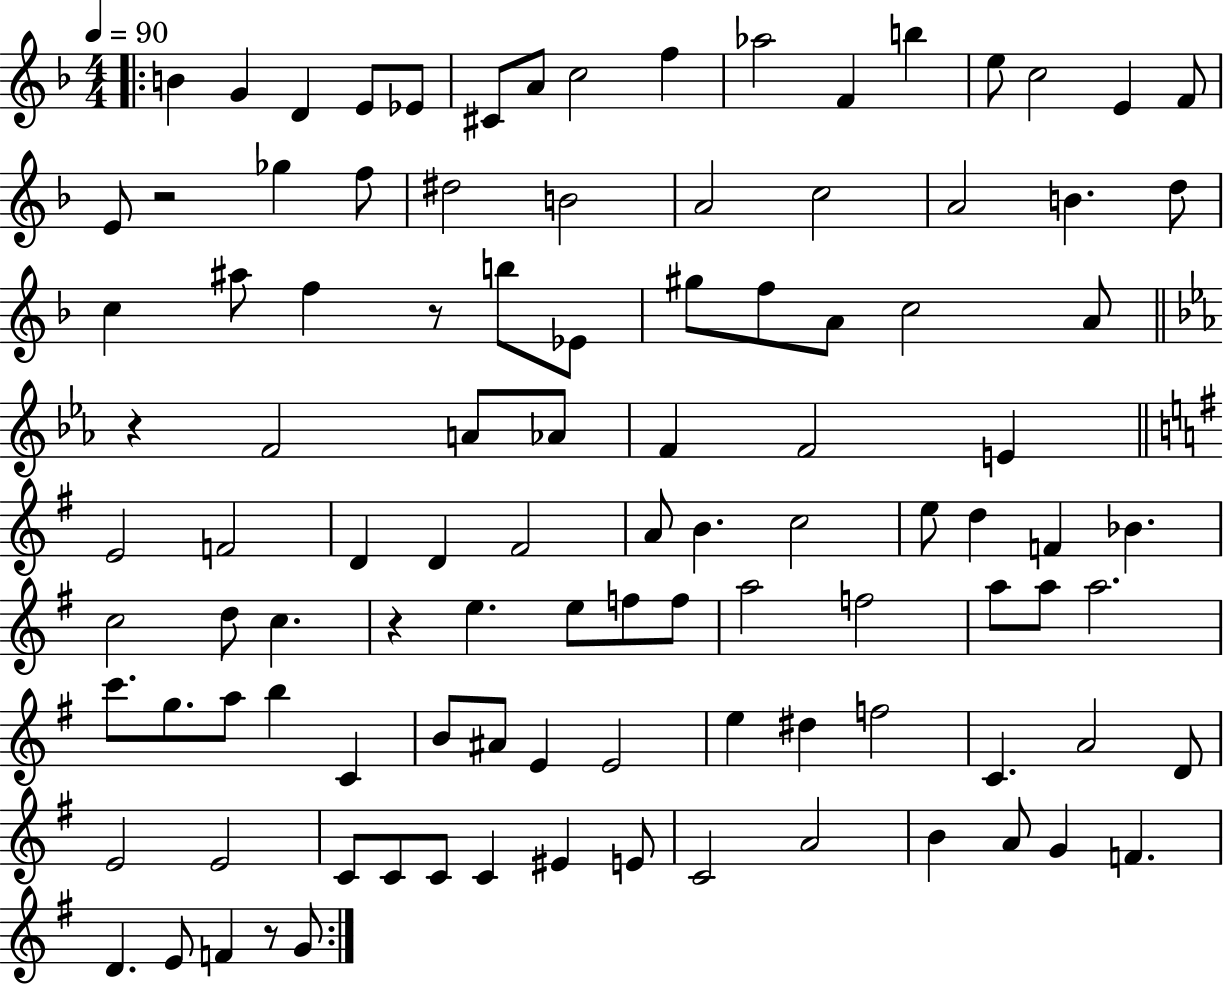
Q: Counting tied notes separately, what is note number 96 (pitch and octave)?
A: D4